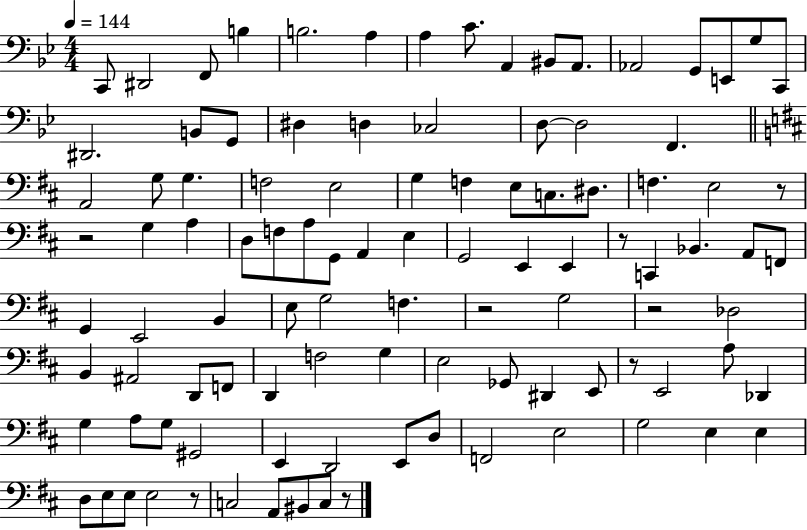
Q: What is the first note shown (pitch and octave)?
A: C2